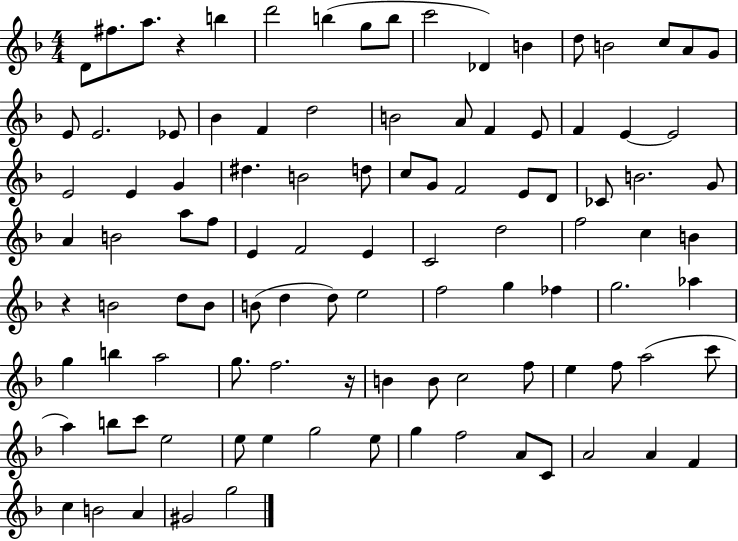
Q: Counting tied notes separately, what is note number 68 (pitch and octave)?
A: G5